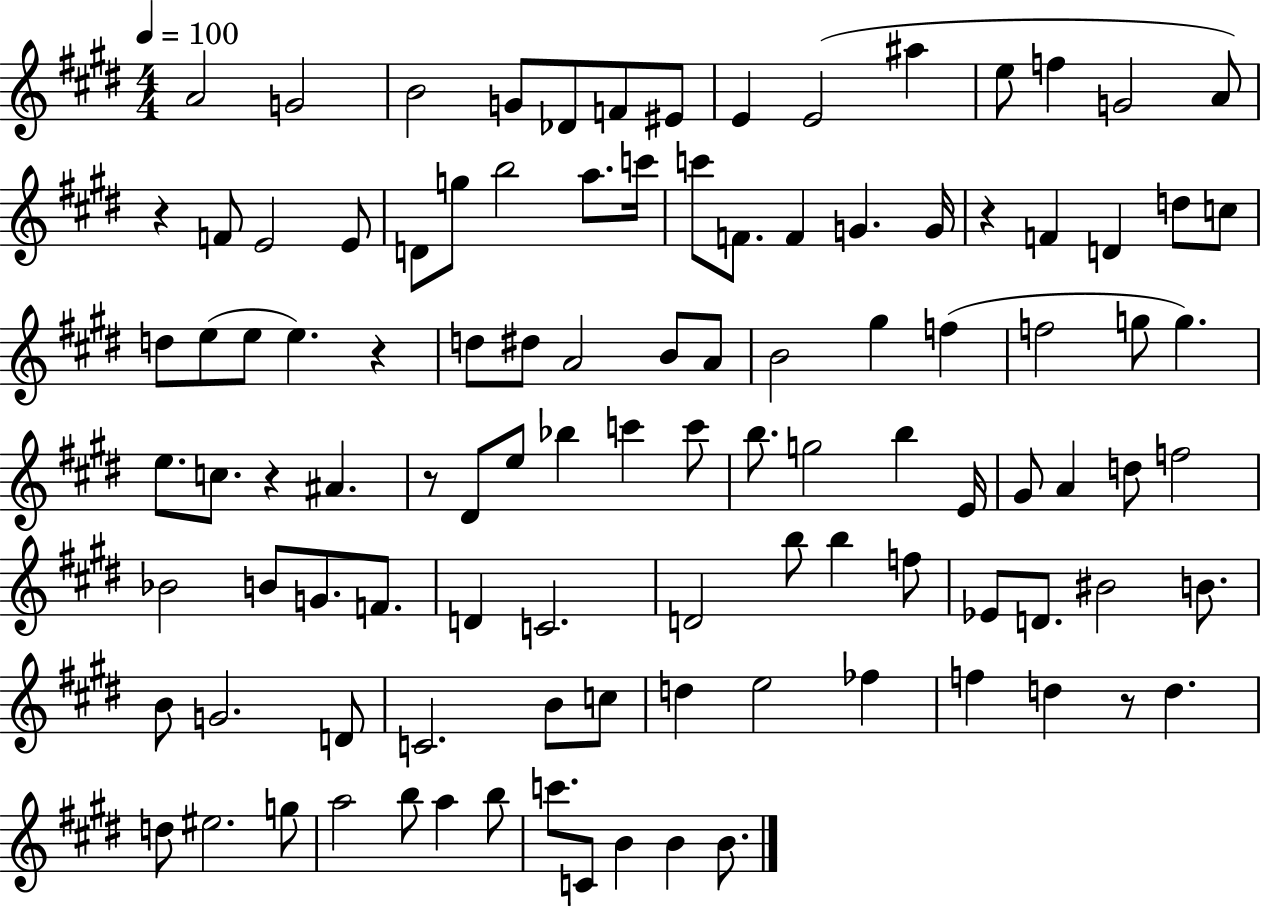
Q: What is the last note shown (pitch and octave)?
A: B4